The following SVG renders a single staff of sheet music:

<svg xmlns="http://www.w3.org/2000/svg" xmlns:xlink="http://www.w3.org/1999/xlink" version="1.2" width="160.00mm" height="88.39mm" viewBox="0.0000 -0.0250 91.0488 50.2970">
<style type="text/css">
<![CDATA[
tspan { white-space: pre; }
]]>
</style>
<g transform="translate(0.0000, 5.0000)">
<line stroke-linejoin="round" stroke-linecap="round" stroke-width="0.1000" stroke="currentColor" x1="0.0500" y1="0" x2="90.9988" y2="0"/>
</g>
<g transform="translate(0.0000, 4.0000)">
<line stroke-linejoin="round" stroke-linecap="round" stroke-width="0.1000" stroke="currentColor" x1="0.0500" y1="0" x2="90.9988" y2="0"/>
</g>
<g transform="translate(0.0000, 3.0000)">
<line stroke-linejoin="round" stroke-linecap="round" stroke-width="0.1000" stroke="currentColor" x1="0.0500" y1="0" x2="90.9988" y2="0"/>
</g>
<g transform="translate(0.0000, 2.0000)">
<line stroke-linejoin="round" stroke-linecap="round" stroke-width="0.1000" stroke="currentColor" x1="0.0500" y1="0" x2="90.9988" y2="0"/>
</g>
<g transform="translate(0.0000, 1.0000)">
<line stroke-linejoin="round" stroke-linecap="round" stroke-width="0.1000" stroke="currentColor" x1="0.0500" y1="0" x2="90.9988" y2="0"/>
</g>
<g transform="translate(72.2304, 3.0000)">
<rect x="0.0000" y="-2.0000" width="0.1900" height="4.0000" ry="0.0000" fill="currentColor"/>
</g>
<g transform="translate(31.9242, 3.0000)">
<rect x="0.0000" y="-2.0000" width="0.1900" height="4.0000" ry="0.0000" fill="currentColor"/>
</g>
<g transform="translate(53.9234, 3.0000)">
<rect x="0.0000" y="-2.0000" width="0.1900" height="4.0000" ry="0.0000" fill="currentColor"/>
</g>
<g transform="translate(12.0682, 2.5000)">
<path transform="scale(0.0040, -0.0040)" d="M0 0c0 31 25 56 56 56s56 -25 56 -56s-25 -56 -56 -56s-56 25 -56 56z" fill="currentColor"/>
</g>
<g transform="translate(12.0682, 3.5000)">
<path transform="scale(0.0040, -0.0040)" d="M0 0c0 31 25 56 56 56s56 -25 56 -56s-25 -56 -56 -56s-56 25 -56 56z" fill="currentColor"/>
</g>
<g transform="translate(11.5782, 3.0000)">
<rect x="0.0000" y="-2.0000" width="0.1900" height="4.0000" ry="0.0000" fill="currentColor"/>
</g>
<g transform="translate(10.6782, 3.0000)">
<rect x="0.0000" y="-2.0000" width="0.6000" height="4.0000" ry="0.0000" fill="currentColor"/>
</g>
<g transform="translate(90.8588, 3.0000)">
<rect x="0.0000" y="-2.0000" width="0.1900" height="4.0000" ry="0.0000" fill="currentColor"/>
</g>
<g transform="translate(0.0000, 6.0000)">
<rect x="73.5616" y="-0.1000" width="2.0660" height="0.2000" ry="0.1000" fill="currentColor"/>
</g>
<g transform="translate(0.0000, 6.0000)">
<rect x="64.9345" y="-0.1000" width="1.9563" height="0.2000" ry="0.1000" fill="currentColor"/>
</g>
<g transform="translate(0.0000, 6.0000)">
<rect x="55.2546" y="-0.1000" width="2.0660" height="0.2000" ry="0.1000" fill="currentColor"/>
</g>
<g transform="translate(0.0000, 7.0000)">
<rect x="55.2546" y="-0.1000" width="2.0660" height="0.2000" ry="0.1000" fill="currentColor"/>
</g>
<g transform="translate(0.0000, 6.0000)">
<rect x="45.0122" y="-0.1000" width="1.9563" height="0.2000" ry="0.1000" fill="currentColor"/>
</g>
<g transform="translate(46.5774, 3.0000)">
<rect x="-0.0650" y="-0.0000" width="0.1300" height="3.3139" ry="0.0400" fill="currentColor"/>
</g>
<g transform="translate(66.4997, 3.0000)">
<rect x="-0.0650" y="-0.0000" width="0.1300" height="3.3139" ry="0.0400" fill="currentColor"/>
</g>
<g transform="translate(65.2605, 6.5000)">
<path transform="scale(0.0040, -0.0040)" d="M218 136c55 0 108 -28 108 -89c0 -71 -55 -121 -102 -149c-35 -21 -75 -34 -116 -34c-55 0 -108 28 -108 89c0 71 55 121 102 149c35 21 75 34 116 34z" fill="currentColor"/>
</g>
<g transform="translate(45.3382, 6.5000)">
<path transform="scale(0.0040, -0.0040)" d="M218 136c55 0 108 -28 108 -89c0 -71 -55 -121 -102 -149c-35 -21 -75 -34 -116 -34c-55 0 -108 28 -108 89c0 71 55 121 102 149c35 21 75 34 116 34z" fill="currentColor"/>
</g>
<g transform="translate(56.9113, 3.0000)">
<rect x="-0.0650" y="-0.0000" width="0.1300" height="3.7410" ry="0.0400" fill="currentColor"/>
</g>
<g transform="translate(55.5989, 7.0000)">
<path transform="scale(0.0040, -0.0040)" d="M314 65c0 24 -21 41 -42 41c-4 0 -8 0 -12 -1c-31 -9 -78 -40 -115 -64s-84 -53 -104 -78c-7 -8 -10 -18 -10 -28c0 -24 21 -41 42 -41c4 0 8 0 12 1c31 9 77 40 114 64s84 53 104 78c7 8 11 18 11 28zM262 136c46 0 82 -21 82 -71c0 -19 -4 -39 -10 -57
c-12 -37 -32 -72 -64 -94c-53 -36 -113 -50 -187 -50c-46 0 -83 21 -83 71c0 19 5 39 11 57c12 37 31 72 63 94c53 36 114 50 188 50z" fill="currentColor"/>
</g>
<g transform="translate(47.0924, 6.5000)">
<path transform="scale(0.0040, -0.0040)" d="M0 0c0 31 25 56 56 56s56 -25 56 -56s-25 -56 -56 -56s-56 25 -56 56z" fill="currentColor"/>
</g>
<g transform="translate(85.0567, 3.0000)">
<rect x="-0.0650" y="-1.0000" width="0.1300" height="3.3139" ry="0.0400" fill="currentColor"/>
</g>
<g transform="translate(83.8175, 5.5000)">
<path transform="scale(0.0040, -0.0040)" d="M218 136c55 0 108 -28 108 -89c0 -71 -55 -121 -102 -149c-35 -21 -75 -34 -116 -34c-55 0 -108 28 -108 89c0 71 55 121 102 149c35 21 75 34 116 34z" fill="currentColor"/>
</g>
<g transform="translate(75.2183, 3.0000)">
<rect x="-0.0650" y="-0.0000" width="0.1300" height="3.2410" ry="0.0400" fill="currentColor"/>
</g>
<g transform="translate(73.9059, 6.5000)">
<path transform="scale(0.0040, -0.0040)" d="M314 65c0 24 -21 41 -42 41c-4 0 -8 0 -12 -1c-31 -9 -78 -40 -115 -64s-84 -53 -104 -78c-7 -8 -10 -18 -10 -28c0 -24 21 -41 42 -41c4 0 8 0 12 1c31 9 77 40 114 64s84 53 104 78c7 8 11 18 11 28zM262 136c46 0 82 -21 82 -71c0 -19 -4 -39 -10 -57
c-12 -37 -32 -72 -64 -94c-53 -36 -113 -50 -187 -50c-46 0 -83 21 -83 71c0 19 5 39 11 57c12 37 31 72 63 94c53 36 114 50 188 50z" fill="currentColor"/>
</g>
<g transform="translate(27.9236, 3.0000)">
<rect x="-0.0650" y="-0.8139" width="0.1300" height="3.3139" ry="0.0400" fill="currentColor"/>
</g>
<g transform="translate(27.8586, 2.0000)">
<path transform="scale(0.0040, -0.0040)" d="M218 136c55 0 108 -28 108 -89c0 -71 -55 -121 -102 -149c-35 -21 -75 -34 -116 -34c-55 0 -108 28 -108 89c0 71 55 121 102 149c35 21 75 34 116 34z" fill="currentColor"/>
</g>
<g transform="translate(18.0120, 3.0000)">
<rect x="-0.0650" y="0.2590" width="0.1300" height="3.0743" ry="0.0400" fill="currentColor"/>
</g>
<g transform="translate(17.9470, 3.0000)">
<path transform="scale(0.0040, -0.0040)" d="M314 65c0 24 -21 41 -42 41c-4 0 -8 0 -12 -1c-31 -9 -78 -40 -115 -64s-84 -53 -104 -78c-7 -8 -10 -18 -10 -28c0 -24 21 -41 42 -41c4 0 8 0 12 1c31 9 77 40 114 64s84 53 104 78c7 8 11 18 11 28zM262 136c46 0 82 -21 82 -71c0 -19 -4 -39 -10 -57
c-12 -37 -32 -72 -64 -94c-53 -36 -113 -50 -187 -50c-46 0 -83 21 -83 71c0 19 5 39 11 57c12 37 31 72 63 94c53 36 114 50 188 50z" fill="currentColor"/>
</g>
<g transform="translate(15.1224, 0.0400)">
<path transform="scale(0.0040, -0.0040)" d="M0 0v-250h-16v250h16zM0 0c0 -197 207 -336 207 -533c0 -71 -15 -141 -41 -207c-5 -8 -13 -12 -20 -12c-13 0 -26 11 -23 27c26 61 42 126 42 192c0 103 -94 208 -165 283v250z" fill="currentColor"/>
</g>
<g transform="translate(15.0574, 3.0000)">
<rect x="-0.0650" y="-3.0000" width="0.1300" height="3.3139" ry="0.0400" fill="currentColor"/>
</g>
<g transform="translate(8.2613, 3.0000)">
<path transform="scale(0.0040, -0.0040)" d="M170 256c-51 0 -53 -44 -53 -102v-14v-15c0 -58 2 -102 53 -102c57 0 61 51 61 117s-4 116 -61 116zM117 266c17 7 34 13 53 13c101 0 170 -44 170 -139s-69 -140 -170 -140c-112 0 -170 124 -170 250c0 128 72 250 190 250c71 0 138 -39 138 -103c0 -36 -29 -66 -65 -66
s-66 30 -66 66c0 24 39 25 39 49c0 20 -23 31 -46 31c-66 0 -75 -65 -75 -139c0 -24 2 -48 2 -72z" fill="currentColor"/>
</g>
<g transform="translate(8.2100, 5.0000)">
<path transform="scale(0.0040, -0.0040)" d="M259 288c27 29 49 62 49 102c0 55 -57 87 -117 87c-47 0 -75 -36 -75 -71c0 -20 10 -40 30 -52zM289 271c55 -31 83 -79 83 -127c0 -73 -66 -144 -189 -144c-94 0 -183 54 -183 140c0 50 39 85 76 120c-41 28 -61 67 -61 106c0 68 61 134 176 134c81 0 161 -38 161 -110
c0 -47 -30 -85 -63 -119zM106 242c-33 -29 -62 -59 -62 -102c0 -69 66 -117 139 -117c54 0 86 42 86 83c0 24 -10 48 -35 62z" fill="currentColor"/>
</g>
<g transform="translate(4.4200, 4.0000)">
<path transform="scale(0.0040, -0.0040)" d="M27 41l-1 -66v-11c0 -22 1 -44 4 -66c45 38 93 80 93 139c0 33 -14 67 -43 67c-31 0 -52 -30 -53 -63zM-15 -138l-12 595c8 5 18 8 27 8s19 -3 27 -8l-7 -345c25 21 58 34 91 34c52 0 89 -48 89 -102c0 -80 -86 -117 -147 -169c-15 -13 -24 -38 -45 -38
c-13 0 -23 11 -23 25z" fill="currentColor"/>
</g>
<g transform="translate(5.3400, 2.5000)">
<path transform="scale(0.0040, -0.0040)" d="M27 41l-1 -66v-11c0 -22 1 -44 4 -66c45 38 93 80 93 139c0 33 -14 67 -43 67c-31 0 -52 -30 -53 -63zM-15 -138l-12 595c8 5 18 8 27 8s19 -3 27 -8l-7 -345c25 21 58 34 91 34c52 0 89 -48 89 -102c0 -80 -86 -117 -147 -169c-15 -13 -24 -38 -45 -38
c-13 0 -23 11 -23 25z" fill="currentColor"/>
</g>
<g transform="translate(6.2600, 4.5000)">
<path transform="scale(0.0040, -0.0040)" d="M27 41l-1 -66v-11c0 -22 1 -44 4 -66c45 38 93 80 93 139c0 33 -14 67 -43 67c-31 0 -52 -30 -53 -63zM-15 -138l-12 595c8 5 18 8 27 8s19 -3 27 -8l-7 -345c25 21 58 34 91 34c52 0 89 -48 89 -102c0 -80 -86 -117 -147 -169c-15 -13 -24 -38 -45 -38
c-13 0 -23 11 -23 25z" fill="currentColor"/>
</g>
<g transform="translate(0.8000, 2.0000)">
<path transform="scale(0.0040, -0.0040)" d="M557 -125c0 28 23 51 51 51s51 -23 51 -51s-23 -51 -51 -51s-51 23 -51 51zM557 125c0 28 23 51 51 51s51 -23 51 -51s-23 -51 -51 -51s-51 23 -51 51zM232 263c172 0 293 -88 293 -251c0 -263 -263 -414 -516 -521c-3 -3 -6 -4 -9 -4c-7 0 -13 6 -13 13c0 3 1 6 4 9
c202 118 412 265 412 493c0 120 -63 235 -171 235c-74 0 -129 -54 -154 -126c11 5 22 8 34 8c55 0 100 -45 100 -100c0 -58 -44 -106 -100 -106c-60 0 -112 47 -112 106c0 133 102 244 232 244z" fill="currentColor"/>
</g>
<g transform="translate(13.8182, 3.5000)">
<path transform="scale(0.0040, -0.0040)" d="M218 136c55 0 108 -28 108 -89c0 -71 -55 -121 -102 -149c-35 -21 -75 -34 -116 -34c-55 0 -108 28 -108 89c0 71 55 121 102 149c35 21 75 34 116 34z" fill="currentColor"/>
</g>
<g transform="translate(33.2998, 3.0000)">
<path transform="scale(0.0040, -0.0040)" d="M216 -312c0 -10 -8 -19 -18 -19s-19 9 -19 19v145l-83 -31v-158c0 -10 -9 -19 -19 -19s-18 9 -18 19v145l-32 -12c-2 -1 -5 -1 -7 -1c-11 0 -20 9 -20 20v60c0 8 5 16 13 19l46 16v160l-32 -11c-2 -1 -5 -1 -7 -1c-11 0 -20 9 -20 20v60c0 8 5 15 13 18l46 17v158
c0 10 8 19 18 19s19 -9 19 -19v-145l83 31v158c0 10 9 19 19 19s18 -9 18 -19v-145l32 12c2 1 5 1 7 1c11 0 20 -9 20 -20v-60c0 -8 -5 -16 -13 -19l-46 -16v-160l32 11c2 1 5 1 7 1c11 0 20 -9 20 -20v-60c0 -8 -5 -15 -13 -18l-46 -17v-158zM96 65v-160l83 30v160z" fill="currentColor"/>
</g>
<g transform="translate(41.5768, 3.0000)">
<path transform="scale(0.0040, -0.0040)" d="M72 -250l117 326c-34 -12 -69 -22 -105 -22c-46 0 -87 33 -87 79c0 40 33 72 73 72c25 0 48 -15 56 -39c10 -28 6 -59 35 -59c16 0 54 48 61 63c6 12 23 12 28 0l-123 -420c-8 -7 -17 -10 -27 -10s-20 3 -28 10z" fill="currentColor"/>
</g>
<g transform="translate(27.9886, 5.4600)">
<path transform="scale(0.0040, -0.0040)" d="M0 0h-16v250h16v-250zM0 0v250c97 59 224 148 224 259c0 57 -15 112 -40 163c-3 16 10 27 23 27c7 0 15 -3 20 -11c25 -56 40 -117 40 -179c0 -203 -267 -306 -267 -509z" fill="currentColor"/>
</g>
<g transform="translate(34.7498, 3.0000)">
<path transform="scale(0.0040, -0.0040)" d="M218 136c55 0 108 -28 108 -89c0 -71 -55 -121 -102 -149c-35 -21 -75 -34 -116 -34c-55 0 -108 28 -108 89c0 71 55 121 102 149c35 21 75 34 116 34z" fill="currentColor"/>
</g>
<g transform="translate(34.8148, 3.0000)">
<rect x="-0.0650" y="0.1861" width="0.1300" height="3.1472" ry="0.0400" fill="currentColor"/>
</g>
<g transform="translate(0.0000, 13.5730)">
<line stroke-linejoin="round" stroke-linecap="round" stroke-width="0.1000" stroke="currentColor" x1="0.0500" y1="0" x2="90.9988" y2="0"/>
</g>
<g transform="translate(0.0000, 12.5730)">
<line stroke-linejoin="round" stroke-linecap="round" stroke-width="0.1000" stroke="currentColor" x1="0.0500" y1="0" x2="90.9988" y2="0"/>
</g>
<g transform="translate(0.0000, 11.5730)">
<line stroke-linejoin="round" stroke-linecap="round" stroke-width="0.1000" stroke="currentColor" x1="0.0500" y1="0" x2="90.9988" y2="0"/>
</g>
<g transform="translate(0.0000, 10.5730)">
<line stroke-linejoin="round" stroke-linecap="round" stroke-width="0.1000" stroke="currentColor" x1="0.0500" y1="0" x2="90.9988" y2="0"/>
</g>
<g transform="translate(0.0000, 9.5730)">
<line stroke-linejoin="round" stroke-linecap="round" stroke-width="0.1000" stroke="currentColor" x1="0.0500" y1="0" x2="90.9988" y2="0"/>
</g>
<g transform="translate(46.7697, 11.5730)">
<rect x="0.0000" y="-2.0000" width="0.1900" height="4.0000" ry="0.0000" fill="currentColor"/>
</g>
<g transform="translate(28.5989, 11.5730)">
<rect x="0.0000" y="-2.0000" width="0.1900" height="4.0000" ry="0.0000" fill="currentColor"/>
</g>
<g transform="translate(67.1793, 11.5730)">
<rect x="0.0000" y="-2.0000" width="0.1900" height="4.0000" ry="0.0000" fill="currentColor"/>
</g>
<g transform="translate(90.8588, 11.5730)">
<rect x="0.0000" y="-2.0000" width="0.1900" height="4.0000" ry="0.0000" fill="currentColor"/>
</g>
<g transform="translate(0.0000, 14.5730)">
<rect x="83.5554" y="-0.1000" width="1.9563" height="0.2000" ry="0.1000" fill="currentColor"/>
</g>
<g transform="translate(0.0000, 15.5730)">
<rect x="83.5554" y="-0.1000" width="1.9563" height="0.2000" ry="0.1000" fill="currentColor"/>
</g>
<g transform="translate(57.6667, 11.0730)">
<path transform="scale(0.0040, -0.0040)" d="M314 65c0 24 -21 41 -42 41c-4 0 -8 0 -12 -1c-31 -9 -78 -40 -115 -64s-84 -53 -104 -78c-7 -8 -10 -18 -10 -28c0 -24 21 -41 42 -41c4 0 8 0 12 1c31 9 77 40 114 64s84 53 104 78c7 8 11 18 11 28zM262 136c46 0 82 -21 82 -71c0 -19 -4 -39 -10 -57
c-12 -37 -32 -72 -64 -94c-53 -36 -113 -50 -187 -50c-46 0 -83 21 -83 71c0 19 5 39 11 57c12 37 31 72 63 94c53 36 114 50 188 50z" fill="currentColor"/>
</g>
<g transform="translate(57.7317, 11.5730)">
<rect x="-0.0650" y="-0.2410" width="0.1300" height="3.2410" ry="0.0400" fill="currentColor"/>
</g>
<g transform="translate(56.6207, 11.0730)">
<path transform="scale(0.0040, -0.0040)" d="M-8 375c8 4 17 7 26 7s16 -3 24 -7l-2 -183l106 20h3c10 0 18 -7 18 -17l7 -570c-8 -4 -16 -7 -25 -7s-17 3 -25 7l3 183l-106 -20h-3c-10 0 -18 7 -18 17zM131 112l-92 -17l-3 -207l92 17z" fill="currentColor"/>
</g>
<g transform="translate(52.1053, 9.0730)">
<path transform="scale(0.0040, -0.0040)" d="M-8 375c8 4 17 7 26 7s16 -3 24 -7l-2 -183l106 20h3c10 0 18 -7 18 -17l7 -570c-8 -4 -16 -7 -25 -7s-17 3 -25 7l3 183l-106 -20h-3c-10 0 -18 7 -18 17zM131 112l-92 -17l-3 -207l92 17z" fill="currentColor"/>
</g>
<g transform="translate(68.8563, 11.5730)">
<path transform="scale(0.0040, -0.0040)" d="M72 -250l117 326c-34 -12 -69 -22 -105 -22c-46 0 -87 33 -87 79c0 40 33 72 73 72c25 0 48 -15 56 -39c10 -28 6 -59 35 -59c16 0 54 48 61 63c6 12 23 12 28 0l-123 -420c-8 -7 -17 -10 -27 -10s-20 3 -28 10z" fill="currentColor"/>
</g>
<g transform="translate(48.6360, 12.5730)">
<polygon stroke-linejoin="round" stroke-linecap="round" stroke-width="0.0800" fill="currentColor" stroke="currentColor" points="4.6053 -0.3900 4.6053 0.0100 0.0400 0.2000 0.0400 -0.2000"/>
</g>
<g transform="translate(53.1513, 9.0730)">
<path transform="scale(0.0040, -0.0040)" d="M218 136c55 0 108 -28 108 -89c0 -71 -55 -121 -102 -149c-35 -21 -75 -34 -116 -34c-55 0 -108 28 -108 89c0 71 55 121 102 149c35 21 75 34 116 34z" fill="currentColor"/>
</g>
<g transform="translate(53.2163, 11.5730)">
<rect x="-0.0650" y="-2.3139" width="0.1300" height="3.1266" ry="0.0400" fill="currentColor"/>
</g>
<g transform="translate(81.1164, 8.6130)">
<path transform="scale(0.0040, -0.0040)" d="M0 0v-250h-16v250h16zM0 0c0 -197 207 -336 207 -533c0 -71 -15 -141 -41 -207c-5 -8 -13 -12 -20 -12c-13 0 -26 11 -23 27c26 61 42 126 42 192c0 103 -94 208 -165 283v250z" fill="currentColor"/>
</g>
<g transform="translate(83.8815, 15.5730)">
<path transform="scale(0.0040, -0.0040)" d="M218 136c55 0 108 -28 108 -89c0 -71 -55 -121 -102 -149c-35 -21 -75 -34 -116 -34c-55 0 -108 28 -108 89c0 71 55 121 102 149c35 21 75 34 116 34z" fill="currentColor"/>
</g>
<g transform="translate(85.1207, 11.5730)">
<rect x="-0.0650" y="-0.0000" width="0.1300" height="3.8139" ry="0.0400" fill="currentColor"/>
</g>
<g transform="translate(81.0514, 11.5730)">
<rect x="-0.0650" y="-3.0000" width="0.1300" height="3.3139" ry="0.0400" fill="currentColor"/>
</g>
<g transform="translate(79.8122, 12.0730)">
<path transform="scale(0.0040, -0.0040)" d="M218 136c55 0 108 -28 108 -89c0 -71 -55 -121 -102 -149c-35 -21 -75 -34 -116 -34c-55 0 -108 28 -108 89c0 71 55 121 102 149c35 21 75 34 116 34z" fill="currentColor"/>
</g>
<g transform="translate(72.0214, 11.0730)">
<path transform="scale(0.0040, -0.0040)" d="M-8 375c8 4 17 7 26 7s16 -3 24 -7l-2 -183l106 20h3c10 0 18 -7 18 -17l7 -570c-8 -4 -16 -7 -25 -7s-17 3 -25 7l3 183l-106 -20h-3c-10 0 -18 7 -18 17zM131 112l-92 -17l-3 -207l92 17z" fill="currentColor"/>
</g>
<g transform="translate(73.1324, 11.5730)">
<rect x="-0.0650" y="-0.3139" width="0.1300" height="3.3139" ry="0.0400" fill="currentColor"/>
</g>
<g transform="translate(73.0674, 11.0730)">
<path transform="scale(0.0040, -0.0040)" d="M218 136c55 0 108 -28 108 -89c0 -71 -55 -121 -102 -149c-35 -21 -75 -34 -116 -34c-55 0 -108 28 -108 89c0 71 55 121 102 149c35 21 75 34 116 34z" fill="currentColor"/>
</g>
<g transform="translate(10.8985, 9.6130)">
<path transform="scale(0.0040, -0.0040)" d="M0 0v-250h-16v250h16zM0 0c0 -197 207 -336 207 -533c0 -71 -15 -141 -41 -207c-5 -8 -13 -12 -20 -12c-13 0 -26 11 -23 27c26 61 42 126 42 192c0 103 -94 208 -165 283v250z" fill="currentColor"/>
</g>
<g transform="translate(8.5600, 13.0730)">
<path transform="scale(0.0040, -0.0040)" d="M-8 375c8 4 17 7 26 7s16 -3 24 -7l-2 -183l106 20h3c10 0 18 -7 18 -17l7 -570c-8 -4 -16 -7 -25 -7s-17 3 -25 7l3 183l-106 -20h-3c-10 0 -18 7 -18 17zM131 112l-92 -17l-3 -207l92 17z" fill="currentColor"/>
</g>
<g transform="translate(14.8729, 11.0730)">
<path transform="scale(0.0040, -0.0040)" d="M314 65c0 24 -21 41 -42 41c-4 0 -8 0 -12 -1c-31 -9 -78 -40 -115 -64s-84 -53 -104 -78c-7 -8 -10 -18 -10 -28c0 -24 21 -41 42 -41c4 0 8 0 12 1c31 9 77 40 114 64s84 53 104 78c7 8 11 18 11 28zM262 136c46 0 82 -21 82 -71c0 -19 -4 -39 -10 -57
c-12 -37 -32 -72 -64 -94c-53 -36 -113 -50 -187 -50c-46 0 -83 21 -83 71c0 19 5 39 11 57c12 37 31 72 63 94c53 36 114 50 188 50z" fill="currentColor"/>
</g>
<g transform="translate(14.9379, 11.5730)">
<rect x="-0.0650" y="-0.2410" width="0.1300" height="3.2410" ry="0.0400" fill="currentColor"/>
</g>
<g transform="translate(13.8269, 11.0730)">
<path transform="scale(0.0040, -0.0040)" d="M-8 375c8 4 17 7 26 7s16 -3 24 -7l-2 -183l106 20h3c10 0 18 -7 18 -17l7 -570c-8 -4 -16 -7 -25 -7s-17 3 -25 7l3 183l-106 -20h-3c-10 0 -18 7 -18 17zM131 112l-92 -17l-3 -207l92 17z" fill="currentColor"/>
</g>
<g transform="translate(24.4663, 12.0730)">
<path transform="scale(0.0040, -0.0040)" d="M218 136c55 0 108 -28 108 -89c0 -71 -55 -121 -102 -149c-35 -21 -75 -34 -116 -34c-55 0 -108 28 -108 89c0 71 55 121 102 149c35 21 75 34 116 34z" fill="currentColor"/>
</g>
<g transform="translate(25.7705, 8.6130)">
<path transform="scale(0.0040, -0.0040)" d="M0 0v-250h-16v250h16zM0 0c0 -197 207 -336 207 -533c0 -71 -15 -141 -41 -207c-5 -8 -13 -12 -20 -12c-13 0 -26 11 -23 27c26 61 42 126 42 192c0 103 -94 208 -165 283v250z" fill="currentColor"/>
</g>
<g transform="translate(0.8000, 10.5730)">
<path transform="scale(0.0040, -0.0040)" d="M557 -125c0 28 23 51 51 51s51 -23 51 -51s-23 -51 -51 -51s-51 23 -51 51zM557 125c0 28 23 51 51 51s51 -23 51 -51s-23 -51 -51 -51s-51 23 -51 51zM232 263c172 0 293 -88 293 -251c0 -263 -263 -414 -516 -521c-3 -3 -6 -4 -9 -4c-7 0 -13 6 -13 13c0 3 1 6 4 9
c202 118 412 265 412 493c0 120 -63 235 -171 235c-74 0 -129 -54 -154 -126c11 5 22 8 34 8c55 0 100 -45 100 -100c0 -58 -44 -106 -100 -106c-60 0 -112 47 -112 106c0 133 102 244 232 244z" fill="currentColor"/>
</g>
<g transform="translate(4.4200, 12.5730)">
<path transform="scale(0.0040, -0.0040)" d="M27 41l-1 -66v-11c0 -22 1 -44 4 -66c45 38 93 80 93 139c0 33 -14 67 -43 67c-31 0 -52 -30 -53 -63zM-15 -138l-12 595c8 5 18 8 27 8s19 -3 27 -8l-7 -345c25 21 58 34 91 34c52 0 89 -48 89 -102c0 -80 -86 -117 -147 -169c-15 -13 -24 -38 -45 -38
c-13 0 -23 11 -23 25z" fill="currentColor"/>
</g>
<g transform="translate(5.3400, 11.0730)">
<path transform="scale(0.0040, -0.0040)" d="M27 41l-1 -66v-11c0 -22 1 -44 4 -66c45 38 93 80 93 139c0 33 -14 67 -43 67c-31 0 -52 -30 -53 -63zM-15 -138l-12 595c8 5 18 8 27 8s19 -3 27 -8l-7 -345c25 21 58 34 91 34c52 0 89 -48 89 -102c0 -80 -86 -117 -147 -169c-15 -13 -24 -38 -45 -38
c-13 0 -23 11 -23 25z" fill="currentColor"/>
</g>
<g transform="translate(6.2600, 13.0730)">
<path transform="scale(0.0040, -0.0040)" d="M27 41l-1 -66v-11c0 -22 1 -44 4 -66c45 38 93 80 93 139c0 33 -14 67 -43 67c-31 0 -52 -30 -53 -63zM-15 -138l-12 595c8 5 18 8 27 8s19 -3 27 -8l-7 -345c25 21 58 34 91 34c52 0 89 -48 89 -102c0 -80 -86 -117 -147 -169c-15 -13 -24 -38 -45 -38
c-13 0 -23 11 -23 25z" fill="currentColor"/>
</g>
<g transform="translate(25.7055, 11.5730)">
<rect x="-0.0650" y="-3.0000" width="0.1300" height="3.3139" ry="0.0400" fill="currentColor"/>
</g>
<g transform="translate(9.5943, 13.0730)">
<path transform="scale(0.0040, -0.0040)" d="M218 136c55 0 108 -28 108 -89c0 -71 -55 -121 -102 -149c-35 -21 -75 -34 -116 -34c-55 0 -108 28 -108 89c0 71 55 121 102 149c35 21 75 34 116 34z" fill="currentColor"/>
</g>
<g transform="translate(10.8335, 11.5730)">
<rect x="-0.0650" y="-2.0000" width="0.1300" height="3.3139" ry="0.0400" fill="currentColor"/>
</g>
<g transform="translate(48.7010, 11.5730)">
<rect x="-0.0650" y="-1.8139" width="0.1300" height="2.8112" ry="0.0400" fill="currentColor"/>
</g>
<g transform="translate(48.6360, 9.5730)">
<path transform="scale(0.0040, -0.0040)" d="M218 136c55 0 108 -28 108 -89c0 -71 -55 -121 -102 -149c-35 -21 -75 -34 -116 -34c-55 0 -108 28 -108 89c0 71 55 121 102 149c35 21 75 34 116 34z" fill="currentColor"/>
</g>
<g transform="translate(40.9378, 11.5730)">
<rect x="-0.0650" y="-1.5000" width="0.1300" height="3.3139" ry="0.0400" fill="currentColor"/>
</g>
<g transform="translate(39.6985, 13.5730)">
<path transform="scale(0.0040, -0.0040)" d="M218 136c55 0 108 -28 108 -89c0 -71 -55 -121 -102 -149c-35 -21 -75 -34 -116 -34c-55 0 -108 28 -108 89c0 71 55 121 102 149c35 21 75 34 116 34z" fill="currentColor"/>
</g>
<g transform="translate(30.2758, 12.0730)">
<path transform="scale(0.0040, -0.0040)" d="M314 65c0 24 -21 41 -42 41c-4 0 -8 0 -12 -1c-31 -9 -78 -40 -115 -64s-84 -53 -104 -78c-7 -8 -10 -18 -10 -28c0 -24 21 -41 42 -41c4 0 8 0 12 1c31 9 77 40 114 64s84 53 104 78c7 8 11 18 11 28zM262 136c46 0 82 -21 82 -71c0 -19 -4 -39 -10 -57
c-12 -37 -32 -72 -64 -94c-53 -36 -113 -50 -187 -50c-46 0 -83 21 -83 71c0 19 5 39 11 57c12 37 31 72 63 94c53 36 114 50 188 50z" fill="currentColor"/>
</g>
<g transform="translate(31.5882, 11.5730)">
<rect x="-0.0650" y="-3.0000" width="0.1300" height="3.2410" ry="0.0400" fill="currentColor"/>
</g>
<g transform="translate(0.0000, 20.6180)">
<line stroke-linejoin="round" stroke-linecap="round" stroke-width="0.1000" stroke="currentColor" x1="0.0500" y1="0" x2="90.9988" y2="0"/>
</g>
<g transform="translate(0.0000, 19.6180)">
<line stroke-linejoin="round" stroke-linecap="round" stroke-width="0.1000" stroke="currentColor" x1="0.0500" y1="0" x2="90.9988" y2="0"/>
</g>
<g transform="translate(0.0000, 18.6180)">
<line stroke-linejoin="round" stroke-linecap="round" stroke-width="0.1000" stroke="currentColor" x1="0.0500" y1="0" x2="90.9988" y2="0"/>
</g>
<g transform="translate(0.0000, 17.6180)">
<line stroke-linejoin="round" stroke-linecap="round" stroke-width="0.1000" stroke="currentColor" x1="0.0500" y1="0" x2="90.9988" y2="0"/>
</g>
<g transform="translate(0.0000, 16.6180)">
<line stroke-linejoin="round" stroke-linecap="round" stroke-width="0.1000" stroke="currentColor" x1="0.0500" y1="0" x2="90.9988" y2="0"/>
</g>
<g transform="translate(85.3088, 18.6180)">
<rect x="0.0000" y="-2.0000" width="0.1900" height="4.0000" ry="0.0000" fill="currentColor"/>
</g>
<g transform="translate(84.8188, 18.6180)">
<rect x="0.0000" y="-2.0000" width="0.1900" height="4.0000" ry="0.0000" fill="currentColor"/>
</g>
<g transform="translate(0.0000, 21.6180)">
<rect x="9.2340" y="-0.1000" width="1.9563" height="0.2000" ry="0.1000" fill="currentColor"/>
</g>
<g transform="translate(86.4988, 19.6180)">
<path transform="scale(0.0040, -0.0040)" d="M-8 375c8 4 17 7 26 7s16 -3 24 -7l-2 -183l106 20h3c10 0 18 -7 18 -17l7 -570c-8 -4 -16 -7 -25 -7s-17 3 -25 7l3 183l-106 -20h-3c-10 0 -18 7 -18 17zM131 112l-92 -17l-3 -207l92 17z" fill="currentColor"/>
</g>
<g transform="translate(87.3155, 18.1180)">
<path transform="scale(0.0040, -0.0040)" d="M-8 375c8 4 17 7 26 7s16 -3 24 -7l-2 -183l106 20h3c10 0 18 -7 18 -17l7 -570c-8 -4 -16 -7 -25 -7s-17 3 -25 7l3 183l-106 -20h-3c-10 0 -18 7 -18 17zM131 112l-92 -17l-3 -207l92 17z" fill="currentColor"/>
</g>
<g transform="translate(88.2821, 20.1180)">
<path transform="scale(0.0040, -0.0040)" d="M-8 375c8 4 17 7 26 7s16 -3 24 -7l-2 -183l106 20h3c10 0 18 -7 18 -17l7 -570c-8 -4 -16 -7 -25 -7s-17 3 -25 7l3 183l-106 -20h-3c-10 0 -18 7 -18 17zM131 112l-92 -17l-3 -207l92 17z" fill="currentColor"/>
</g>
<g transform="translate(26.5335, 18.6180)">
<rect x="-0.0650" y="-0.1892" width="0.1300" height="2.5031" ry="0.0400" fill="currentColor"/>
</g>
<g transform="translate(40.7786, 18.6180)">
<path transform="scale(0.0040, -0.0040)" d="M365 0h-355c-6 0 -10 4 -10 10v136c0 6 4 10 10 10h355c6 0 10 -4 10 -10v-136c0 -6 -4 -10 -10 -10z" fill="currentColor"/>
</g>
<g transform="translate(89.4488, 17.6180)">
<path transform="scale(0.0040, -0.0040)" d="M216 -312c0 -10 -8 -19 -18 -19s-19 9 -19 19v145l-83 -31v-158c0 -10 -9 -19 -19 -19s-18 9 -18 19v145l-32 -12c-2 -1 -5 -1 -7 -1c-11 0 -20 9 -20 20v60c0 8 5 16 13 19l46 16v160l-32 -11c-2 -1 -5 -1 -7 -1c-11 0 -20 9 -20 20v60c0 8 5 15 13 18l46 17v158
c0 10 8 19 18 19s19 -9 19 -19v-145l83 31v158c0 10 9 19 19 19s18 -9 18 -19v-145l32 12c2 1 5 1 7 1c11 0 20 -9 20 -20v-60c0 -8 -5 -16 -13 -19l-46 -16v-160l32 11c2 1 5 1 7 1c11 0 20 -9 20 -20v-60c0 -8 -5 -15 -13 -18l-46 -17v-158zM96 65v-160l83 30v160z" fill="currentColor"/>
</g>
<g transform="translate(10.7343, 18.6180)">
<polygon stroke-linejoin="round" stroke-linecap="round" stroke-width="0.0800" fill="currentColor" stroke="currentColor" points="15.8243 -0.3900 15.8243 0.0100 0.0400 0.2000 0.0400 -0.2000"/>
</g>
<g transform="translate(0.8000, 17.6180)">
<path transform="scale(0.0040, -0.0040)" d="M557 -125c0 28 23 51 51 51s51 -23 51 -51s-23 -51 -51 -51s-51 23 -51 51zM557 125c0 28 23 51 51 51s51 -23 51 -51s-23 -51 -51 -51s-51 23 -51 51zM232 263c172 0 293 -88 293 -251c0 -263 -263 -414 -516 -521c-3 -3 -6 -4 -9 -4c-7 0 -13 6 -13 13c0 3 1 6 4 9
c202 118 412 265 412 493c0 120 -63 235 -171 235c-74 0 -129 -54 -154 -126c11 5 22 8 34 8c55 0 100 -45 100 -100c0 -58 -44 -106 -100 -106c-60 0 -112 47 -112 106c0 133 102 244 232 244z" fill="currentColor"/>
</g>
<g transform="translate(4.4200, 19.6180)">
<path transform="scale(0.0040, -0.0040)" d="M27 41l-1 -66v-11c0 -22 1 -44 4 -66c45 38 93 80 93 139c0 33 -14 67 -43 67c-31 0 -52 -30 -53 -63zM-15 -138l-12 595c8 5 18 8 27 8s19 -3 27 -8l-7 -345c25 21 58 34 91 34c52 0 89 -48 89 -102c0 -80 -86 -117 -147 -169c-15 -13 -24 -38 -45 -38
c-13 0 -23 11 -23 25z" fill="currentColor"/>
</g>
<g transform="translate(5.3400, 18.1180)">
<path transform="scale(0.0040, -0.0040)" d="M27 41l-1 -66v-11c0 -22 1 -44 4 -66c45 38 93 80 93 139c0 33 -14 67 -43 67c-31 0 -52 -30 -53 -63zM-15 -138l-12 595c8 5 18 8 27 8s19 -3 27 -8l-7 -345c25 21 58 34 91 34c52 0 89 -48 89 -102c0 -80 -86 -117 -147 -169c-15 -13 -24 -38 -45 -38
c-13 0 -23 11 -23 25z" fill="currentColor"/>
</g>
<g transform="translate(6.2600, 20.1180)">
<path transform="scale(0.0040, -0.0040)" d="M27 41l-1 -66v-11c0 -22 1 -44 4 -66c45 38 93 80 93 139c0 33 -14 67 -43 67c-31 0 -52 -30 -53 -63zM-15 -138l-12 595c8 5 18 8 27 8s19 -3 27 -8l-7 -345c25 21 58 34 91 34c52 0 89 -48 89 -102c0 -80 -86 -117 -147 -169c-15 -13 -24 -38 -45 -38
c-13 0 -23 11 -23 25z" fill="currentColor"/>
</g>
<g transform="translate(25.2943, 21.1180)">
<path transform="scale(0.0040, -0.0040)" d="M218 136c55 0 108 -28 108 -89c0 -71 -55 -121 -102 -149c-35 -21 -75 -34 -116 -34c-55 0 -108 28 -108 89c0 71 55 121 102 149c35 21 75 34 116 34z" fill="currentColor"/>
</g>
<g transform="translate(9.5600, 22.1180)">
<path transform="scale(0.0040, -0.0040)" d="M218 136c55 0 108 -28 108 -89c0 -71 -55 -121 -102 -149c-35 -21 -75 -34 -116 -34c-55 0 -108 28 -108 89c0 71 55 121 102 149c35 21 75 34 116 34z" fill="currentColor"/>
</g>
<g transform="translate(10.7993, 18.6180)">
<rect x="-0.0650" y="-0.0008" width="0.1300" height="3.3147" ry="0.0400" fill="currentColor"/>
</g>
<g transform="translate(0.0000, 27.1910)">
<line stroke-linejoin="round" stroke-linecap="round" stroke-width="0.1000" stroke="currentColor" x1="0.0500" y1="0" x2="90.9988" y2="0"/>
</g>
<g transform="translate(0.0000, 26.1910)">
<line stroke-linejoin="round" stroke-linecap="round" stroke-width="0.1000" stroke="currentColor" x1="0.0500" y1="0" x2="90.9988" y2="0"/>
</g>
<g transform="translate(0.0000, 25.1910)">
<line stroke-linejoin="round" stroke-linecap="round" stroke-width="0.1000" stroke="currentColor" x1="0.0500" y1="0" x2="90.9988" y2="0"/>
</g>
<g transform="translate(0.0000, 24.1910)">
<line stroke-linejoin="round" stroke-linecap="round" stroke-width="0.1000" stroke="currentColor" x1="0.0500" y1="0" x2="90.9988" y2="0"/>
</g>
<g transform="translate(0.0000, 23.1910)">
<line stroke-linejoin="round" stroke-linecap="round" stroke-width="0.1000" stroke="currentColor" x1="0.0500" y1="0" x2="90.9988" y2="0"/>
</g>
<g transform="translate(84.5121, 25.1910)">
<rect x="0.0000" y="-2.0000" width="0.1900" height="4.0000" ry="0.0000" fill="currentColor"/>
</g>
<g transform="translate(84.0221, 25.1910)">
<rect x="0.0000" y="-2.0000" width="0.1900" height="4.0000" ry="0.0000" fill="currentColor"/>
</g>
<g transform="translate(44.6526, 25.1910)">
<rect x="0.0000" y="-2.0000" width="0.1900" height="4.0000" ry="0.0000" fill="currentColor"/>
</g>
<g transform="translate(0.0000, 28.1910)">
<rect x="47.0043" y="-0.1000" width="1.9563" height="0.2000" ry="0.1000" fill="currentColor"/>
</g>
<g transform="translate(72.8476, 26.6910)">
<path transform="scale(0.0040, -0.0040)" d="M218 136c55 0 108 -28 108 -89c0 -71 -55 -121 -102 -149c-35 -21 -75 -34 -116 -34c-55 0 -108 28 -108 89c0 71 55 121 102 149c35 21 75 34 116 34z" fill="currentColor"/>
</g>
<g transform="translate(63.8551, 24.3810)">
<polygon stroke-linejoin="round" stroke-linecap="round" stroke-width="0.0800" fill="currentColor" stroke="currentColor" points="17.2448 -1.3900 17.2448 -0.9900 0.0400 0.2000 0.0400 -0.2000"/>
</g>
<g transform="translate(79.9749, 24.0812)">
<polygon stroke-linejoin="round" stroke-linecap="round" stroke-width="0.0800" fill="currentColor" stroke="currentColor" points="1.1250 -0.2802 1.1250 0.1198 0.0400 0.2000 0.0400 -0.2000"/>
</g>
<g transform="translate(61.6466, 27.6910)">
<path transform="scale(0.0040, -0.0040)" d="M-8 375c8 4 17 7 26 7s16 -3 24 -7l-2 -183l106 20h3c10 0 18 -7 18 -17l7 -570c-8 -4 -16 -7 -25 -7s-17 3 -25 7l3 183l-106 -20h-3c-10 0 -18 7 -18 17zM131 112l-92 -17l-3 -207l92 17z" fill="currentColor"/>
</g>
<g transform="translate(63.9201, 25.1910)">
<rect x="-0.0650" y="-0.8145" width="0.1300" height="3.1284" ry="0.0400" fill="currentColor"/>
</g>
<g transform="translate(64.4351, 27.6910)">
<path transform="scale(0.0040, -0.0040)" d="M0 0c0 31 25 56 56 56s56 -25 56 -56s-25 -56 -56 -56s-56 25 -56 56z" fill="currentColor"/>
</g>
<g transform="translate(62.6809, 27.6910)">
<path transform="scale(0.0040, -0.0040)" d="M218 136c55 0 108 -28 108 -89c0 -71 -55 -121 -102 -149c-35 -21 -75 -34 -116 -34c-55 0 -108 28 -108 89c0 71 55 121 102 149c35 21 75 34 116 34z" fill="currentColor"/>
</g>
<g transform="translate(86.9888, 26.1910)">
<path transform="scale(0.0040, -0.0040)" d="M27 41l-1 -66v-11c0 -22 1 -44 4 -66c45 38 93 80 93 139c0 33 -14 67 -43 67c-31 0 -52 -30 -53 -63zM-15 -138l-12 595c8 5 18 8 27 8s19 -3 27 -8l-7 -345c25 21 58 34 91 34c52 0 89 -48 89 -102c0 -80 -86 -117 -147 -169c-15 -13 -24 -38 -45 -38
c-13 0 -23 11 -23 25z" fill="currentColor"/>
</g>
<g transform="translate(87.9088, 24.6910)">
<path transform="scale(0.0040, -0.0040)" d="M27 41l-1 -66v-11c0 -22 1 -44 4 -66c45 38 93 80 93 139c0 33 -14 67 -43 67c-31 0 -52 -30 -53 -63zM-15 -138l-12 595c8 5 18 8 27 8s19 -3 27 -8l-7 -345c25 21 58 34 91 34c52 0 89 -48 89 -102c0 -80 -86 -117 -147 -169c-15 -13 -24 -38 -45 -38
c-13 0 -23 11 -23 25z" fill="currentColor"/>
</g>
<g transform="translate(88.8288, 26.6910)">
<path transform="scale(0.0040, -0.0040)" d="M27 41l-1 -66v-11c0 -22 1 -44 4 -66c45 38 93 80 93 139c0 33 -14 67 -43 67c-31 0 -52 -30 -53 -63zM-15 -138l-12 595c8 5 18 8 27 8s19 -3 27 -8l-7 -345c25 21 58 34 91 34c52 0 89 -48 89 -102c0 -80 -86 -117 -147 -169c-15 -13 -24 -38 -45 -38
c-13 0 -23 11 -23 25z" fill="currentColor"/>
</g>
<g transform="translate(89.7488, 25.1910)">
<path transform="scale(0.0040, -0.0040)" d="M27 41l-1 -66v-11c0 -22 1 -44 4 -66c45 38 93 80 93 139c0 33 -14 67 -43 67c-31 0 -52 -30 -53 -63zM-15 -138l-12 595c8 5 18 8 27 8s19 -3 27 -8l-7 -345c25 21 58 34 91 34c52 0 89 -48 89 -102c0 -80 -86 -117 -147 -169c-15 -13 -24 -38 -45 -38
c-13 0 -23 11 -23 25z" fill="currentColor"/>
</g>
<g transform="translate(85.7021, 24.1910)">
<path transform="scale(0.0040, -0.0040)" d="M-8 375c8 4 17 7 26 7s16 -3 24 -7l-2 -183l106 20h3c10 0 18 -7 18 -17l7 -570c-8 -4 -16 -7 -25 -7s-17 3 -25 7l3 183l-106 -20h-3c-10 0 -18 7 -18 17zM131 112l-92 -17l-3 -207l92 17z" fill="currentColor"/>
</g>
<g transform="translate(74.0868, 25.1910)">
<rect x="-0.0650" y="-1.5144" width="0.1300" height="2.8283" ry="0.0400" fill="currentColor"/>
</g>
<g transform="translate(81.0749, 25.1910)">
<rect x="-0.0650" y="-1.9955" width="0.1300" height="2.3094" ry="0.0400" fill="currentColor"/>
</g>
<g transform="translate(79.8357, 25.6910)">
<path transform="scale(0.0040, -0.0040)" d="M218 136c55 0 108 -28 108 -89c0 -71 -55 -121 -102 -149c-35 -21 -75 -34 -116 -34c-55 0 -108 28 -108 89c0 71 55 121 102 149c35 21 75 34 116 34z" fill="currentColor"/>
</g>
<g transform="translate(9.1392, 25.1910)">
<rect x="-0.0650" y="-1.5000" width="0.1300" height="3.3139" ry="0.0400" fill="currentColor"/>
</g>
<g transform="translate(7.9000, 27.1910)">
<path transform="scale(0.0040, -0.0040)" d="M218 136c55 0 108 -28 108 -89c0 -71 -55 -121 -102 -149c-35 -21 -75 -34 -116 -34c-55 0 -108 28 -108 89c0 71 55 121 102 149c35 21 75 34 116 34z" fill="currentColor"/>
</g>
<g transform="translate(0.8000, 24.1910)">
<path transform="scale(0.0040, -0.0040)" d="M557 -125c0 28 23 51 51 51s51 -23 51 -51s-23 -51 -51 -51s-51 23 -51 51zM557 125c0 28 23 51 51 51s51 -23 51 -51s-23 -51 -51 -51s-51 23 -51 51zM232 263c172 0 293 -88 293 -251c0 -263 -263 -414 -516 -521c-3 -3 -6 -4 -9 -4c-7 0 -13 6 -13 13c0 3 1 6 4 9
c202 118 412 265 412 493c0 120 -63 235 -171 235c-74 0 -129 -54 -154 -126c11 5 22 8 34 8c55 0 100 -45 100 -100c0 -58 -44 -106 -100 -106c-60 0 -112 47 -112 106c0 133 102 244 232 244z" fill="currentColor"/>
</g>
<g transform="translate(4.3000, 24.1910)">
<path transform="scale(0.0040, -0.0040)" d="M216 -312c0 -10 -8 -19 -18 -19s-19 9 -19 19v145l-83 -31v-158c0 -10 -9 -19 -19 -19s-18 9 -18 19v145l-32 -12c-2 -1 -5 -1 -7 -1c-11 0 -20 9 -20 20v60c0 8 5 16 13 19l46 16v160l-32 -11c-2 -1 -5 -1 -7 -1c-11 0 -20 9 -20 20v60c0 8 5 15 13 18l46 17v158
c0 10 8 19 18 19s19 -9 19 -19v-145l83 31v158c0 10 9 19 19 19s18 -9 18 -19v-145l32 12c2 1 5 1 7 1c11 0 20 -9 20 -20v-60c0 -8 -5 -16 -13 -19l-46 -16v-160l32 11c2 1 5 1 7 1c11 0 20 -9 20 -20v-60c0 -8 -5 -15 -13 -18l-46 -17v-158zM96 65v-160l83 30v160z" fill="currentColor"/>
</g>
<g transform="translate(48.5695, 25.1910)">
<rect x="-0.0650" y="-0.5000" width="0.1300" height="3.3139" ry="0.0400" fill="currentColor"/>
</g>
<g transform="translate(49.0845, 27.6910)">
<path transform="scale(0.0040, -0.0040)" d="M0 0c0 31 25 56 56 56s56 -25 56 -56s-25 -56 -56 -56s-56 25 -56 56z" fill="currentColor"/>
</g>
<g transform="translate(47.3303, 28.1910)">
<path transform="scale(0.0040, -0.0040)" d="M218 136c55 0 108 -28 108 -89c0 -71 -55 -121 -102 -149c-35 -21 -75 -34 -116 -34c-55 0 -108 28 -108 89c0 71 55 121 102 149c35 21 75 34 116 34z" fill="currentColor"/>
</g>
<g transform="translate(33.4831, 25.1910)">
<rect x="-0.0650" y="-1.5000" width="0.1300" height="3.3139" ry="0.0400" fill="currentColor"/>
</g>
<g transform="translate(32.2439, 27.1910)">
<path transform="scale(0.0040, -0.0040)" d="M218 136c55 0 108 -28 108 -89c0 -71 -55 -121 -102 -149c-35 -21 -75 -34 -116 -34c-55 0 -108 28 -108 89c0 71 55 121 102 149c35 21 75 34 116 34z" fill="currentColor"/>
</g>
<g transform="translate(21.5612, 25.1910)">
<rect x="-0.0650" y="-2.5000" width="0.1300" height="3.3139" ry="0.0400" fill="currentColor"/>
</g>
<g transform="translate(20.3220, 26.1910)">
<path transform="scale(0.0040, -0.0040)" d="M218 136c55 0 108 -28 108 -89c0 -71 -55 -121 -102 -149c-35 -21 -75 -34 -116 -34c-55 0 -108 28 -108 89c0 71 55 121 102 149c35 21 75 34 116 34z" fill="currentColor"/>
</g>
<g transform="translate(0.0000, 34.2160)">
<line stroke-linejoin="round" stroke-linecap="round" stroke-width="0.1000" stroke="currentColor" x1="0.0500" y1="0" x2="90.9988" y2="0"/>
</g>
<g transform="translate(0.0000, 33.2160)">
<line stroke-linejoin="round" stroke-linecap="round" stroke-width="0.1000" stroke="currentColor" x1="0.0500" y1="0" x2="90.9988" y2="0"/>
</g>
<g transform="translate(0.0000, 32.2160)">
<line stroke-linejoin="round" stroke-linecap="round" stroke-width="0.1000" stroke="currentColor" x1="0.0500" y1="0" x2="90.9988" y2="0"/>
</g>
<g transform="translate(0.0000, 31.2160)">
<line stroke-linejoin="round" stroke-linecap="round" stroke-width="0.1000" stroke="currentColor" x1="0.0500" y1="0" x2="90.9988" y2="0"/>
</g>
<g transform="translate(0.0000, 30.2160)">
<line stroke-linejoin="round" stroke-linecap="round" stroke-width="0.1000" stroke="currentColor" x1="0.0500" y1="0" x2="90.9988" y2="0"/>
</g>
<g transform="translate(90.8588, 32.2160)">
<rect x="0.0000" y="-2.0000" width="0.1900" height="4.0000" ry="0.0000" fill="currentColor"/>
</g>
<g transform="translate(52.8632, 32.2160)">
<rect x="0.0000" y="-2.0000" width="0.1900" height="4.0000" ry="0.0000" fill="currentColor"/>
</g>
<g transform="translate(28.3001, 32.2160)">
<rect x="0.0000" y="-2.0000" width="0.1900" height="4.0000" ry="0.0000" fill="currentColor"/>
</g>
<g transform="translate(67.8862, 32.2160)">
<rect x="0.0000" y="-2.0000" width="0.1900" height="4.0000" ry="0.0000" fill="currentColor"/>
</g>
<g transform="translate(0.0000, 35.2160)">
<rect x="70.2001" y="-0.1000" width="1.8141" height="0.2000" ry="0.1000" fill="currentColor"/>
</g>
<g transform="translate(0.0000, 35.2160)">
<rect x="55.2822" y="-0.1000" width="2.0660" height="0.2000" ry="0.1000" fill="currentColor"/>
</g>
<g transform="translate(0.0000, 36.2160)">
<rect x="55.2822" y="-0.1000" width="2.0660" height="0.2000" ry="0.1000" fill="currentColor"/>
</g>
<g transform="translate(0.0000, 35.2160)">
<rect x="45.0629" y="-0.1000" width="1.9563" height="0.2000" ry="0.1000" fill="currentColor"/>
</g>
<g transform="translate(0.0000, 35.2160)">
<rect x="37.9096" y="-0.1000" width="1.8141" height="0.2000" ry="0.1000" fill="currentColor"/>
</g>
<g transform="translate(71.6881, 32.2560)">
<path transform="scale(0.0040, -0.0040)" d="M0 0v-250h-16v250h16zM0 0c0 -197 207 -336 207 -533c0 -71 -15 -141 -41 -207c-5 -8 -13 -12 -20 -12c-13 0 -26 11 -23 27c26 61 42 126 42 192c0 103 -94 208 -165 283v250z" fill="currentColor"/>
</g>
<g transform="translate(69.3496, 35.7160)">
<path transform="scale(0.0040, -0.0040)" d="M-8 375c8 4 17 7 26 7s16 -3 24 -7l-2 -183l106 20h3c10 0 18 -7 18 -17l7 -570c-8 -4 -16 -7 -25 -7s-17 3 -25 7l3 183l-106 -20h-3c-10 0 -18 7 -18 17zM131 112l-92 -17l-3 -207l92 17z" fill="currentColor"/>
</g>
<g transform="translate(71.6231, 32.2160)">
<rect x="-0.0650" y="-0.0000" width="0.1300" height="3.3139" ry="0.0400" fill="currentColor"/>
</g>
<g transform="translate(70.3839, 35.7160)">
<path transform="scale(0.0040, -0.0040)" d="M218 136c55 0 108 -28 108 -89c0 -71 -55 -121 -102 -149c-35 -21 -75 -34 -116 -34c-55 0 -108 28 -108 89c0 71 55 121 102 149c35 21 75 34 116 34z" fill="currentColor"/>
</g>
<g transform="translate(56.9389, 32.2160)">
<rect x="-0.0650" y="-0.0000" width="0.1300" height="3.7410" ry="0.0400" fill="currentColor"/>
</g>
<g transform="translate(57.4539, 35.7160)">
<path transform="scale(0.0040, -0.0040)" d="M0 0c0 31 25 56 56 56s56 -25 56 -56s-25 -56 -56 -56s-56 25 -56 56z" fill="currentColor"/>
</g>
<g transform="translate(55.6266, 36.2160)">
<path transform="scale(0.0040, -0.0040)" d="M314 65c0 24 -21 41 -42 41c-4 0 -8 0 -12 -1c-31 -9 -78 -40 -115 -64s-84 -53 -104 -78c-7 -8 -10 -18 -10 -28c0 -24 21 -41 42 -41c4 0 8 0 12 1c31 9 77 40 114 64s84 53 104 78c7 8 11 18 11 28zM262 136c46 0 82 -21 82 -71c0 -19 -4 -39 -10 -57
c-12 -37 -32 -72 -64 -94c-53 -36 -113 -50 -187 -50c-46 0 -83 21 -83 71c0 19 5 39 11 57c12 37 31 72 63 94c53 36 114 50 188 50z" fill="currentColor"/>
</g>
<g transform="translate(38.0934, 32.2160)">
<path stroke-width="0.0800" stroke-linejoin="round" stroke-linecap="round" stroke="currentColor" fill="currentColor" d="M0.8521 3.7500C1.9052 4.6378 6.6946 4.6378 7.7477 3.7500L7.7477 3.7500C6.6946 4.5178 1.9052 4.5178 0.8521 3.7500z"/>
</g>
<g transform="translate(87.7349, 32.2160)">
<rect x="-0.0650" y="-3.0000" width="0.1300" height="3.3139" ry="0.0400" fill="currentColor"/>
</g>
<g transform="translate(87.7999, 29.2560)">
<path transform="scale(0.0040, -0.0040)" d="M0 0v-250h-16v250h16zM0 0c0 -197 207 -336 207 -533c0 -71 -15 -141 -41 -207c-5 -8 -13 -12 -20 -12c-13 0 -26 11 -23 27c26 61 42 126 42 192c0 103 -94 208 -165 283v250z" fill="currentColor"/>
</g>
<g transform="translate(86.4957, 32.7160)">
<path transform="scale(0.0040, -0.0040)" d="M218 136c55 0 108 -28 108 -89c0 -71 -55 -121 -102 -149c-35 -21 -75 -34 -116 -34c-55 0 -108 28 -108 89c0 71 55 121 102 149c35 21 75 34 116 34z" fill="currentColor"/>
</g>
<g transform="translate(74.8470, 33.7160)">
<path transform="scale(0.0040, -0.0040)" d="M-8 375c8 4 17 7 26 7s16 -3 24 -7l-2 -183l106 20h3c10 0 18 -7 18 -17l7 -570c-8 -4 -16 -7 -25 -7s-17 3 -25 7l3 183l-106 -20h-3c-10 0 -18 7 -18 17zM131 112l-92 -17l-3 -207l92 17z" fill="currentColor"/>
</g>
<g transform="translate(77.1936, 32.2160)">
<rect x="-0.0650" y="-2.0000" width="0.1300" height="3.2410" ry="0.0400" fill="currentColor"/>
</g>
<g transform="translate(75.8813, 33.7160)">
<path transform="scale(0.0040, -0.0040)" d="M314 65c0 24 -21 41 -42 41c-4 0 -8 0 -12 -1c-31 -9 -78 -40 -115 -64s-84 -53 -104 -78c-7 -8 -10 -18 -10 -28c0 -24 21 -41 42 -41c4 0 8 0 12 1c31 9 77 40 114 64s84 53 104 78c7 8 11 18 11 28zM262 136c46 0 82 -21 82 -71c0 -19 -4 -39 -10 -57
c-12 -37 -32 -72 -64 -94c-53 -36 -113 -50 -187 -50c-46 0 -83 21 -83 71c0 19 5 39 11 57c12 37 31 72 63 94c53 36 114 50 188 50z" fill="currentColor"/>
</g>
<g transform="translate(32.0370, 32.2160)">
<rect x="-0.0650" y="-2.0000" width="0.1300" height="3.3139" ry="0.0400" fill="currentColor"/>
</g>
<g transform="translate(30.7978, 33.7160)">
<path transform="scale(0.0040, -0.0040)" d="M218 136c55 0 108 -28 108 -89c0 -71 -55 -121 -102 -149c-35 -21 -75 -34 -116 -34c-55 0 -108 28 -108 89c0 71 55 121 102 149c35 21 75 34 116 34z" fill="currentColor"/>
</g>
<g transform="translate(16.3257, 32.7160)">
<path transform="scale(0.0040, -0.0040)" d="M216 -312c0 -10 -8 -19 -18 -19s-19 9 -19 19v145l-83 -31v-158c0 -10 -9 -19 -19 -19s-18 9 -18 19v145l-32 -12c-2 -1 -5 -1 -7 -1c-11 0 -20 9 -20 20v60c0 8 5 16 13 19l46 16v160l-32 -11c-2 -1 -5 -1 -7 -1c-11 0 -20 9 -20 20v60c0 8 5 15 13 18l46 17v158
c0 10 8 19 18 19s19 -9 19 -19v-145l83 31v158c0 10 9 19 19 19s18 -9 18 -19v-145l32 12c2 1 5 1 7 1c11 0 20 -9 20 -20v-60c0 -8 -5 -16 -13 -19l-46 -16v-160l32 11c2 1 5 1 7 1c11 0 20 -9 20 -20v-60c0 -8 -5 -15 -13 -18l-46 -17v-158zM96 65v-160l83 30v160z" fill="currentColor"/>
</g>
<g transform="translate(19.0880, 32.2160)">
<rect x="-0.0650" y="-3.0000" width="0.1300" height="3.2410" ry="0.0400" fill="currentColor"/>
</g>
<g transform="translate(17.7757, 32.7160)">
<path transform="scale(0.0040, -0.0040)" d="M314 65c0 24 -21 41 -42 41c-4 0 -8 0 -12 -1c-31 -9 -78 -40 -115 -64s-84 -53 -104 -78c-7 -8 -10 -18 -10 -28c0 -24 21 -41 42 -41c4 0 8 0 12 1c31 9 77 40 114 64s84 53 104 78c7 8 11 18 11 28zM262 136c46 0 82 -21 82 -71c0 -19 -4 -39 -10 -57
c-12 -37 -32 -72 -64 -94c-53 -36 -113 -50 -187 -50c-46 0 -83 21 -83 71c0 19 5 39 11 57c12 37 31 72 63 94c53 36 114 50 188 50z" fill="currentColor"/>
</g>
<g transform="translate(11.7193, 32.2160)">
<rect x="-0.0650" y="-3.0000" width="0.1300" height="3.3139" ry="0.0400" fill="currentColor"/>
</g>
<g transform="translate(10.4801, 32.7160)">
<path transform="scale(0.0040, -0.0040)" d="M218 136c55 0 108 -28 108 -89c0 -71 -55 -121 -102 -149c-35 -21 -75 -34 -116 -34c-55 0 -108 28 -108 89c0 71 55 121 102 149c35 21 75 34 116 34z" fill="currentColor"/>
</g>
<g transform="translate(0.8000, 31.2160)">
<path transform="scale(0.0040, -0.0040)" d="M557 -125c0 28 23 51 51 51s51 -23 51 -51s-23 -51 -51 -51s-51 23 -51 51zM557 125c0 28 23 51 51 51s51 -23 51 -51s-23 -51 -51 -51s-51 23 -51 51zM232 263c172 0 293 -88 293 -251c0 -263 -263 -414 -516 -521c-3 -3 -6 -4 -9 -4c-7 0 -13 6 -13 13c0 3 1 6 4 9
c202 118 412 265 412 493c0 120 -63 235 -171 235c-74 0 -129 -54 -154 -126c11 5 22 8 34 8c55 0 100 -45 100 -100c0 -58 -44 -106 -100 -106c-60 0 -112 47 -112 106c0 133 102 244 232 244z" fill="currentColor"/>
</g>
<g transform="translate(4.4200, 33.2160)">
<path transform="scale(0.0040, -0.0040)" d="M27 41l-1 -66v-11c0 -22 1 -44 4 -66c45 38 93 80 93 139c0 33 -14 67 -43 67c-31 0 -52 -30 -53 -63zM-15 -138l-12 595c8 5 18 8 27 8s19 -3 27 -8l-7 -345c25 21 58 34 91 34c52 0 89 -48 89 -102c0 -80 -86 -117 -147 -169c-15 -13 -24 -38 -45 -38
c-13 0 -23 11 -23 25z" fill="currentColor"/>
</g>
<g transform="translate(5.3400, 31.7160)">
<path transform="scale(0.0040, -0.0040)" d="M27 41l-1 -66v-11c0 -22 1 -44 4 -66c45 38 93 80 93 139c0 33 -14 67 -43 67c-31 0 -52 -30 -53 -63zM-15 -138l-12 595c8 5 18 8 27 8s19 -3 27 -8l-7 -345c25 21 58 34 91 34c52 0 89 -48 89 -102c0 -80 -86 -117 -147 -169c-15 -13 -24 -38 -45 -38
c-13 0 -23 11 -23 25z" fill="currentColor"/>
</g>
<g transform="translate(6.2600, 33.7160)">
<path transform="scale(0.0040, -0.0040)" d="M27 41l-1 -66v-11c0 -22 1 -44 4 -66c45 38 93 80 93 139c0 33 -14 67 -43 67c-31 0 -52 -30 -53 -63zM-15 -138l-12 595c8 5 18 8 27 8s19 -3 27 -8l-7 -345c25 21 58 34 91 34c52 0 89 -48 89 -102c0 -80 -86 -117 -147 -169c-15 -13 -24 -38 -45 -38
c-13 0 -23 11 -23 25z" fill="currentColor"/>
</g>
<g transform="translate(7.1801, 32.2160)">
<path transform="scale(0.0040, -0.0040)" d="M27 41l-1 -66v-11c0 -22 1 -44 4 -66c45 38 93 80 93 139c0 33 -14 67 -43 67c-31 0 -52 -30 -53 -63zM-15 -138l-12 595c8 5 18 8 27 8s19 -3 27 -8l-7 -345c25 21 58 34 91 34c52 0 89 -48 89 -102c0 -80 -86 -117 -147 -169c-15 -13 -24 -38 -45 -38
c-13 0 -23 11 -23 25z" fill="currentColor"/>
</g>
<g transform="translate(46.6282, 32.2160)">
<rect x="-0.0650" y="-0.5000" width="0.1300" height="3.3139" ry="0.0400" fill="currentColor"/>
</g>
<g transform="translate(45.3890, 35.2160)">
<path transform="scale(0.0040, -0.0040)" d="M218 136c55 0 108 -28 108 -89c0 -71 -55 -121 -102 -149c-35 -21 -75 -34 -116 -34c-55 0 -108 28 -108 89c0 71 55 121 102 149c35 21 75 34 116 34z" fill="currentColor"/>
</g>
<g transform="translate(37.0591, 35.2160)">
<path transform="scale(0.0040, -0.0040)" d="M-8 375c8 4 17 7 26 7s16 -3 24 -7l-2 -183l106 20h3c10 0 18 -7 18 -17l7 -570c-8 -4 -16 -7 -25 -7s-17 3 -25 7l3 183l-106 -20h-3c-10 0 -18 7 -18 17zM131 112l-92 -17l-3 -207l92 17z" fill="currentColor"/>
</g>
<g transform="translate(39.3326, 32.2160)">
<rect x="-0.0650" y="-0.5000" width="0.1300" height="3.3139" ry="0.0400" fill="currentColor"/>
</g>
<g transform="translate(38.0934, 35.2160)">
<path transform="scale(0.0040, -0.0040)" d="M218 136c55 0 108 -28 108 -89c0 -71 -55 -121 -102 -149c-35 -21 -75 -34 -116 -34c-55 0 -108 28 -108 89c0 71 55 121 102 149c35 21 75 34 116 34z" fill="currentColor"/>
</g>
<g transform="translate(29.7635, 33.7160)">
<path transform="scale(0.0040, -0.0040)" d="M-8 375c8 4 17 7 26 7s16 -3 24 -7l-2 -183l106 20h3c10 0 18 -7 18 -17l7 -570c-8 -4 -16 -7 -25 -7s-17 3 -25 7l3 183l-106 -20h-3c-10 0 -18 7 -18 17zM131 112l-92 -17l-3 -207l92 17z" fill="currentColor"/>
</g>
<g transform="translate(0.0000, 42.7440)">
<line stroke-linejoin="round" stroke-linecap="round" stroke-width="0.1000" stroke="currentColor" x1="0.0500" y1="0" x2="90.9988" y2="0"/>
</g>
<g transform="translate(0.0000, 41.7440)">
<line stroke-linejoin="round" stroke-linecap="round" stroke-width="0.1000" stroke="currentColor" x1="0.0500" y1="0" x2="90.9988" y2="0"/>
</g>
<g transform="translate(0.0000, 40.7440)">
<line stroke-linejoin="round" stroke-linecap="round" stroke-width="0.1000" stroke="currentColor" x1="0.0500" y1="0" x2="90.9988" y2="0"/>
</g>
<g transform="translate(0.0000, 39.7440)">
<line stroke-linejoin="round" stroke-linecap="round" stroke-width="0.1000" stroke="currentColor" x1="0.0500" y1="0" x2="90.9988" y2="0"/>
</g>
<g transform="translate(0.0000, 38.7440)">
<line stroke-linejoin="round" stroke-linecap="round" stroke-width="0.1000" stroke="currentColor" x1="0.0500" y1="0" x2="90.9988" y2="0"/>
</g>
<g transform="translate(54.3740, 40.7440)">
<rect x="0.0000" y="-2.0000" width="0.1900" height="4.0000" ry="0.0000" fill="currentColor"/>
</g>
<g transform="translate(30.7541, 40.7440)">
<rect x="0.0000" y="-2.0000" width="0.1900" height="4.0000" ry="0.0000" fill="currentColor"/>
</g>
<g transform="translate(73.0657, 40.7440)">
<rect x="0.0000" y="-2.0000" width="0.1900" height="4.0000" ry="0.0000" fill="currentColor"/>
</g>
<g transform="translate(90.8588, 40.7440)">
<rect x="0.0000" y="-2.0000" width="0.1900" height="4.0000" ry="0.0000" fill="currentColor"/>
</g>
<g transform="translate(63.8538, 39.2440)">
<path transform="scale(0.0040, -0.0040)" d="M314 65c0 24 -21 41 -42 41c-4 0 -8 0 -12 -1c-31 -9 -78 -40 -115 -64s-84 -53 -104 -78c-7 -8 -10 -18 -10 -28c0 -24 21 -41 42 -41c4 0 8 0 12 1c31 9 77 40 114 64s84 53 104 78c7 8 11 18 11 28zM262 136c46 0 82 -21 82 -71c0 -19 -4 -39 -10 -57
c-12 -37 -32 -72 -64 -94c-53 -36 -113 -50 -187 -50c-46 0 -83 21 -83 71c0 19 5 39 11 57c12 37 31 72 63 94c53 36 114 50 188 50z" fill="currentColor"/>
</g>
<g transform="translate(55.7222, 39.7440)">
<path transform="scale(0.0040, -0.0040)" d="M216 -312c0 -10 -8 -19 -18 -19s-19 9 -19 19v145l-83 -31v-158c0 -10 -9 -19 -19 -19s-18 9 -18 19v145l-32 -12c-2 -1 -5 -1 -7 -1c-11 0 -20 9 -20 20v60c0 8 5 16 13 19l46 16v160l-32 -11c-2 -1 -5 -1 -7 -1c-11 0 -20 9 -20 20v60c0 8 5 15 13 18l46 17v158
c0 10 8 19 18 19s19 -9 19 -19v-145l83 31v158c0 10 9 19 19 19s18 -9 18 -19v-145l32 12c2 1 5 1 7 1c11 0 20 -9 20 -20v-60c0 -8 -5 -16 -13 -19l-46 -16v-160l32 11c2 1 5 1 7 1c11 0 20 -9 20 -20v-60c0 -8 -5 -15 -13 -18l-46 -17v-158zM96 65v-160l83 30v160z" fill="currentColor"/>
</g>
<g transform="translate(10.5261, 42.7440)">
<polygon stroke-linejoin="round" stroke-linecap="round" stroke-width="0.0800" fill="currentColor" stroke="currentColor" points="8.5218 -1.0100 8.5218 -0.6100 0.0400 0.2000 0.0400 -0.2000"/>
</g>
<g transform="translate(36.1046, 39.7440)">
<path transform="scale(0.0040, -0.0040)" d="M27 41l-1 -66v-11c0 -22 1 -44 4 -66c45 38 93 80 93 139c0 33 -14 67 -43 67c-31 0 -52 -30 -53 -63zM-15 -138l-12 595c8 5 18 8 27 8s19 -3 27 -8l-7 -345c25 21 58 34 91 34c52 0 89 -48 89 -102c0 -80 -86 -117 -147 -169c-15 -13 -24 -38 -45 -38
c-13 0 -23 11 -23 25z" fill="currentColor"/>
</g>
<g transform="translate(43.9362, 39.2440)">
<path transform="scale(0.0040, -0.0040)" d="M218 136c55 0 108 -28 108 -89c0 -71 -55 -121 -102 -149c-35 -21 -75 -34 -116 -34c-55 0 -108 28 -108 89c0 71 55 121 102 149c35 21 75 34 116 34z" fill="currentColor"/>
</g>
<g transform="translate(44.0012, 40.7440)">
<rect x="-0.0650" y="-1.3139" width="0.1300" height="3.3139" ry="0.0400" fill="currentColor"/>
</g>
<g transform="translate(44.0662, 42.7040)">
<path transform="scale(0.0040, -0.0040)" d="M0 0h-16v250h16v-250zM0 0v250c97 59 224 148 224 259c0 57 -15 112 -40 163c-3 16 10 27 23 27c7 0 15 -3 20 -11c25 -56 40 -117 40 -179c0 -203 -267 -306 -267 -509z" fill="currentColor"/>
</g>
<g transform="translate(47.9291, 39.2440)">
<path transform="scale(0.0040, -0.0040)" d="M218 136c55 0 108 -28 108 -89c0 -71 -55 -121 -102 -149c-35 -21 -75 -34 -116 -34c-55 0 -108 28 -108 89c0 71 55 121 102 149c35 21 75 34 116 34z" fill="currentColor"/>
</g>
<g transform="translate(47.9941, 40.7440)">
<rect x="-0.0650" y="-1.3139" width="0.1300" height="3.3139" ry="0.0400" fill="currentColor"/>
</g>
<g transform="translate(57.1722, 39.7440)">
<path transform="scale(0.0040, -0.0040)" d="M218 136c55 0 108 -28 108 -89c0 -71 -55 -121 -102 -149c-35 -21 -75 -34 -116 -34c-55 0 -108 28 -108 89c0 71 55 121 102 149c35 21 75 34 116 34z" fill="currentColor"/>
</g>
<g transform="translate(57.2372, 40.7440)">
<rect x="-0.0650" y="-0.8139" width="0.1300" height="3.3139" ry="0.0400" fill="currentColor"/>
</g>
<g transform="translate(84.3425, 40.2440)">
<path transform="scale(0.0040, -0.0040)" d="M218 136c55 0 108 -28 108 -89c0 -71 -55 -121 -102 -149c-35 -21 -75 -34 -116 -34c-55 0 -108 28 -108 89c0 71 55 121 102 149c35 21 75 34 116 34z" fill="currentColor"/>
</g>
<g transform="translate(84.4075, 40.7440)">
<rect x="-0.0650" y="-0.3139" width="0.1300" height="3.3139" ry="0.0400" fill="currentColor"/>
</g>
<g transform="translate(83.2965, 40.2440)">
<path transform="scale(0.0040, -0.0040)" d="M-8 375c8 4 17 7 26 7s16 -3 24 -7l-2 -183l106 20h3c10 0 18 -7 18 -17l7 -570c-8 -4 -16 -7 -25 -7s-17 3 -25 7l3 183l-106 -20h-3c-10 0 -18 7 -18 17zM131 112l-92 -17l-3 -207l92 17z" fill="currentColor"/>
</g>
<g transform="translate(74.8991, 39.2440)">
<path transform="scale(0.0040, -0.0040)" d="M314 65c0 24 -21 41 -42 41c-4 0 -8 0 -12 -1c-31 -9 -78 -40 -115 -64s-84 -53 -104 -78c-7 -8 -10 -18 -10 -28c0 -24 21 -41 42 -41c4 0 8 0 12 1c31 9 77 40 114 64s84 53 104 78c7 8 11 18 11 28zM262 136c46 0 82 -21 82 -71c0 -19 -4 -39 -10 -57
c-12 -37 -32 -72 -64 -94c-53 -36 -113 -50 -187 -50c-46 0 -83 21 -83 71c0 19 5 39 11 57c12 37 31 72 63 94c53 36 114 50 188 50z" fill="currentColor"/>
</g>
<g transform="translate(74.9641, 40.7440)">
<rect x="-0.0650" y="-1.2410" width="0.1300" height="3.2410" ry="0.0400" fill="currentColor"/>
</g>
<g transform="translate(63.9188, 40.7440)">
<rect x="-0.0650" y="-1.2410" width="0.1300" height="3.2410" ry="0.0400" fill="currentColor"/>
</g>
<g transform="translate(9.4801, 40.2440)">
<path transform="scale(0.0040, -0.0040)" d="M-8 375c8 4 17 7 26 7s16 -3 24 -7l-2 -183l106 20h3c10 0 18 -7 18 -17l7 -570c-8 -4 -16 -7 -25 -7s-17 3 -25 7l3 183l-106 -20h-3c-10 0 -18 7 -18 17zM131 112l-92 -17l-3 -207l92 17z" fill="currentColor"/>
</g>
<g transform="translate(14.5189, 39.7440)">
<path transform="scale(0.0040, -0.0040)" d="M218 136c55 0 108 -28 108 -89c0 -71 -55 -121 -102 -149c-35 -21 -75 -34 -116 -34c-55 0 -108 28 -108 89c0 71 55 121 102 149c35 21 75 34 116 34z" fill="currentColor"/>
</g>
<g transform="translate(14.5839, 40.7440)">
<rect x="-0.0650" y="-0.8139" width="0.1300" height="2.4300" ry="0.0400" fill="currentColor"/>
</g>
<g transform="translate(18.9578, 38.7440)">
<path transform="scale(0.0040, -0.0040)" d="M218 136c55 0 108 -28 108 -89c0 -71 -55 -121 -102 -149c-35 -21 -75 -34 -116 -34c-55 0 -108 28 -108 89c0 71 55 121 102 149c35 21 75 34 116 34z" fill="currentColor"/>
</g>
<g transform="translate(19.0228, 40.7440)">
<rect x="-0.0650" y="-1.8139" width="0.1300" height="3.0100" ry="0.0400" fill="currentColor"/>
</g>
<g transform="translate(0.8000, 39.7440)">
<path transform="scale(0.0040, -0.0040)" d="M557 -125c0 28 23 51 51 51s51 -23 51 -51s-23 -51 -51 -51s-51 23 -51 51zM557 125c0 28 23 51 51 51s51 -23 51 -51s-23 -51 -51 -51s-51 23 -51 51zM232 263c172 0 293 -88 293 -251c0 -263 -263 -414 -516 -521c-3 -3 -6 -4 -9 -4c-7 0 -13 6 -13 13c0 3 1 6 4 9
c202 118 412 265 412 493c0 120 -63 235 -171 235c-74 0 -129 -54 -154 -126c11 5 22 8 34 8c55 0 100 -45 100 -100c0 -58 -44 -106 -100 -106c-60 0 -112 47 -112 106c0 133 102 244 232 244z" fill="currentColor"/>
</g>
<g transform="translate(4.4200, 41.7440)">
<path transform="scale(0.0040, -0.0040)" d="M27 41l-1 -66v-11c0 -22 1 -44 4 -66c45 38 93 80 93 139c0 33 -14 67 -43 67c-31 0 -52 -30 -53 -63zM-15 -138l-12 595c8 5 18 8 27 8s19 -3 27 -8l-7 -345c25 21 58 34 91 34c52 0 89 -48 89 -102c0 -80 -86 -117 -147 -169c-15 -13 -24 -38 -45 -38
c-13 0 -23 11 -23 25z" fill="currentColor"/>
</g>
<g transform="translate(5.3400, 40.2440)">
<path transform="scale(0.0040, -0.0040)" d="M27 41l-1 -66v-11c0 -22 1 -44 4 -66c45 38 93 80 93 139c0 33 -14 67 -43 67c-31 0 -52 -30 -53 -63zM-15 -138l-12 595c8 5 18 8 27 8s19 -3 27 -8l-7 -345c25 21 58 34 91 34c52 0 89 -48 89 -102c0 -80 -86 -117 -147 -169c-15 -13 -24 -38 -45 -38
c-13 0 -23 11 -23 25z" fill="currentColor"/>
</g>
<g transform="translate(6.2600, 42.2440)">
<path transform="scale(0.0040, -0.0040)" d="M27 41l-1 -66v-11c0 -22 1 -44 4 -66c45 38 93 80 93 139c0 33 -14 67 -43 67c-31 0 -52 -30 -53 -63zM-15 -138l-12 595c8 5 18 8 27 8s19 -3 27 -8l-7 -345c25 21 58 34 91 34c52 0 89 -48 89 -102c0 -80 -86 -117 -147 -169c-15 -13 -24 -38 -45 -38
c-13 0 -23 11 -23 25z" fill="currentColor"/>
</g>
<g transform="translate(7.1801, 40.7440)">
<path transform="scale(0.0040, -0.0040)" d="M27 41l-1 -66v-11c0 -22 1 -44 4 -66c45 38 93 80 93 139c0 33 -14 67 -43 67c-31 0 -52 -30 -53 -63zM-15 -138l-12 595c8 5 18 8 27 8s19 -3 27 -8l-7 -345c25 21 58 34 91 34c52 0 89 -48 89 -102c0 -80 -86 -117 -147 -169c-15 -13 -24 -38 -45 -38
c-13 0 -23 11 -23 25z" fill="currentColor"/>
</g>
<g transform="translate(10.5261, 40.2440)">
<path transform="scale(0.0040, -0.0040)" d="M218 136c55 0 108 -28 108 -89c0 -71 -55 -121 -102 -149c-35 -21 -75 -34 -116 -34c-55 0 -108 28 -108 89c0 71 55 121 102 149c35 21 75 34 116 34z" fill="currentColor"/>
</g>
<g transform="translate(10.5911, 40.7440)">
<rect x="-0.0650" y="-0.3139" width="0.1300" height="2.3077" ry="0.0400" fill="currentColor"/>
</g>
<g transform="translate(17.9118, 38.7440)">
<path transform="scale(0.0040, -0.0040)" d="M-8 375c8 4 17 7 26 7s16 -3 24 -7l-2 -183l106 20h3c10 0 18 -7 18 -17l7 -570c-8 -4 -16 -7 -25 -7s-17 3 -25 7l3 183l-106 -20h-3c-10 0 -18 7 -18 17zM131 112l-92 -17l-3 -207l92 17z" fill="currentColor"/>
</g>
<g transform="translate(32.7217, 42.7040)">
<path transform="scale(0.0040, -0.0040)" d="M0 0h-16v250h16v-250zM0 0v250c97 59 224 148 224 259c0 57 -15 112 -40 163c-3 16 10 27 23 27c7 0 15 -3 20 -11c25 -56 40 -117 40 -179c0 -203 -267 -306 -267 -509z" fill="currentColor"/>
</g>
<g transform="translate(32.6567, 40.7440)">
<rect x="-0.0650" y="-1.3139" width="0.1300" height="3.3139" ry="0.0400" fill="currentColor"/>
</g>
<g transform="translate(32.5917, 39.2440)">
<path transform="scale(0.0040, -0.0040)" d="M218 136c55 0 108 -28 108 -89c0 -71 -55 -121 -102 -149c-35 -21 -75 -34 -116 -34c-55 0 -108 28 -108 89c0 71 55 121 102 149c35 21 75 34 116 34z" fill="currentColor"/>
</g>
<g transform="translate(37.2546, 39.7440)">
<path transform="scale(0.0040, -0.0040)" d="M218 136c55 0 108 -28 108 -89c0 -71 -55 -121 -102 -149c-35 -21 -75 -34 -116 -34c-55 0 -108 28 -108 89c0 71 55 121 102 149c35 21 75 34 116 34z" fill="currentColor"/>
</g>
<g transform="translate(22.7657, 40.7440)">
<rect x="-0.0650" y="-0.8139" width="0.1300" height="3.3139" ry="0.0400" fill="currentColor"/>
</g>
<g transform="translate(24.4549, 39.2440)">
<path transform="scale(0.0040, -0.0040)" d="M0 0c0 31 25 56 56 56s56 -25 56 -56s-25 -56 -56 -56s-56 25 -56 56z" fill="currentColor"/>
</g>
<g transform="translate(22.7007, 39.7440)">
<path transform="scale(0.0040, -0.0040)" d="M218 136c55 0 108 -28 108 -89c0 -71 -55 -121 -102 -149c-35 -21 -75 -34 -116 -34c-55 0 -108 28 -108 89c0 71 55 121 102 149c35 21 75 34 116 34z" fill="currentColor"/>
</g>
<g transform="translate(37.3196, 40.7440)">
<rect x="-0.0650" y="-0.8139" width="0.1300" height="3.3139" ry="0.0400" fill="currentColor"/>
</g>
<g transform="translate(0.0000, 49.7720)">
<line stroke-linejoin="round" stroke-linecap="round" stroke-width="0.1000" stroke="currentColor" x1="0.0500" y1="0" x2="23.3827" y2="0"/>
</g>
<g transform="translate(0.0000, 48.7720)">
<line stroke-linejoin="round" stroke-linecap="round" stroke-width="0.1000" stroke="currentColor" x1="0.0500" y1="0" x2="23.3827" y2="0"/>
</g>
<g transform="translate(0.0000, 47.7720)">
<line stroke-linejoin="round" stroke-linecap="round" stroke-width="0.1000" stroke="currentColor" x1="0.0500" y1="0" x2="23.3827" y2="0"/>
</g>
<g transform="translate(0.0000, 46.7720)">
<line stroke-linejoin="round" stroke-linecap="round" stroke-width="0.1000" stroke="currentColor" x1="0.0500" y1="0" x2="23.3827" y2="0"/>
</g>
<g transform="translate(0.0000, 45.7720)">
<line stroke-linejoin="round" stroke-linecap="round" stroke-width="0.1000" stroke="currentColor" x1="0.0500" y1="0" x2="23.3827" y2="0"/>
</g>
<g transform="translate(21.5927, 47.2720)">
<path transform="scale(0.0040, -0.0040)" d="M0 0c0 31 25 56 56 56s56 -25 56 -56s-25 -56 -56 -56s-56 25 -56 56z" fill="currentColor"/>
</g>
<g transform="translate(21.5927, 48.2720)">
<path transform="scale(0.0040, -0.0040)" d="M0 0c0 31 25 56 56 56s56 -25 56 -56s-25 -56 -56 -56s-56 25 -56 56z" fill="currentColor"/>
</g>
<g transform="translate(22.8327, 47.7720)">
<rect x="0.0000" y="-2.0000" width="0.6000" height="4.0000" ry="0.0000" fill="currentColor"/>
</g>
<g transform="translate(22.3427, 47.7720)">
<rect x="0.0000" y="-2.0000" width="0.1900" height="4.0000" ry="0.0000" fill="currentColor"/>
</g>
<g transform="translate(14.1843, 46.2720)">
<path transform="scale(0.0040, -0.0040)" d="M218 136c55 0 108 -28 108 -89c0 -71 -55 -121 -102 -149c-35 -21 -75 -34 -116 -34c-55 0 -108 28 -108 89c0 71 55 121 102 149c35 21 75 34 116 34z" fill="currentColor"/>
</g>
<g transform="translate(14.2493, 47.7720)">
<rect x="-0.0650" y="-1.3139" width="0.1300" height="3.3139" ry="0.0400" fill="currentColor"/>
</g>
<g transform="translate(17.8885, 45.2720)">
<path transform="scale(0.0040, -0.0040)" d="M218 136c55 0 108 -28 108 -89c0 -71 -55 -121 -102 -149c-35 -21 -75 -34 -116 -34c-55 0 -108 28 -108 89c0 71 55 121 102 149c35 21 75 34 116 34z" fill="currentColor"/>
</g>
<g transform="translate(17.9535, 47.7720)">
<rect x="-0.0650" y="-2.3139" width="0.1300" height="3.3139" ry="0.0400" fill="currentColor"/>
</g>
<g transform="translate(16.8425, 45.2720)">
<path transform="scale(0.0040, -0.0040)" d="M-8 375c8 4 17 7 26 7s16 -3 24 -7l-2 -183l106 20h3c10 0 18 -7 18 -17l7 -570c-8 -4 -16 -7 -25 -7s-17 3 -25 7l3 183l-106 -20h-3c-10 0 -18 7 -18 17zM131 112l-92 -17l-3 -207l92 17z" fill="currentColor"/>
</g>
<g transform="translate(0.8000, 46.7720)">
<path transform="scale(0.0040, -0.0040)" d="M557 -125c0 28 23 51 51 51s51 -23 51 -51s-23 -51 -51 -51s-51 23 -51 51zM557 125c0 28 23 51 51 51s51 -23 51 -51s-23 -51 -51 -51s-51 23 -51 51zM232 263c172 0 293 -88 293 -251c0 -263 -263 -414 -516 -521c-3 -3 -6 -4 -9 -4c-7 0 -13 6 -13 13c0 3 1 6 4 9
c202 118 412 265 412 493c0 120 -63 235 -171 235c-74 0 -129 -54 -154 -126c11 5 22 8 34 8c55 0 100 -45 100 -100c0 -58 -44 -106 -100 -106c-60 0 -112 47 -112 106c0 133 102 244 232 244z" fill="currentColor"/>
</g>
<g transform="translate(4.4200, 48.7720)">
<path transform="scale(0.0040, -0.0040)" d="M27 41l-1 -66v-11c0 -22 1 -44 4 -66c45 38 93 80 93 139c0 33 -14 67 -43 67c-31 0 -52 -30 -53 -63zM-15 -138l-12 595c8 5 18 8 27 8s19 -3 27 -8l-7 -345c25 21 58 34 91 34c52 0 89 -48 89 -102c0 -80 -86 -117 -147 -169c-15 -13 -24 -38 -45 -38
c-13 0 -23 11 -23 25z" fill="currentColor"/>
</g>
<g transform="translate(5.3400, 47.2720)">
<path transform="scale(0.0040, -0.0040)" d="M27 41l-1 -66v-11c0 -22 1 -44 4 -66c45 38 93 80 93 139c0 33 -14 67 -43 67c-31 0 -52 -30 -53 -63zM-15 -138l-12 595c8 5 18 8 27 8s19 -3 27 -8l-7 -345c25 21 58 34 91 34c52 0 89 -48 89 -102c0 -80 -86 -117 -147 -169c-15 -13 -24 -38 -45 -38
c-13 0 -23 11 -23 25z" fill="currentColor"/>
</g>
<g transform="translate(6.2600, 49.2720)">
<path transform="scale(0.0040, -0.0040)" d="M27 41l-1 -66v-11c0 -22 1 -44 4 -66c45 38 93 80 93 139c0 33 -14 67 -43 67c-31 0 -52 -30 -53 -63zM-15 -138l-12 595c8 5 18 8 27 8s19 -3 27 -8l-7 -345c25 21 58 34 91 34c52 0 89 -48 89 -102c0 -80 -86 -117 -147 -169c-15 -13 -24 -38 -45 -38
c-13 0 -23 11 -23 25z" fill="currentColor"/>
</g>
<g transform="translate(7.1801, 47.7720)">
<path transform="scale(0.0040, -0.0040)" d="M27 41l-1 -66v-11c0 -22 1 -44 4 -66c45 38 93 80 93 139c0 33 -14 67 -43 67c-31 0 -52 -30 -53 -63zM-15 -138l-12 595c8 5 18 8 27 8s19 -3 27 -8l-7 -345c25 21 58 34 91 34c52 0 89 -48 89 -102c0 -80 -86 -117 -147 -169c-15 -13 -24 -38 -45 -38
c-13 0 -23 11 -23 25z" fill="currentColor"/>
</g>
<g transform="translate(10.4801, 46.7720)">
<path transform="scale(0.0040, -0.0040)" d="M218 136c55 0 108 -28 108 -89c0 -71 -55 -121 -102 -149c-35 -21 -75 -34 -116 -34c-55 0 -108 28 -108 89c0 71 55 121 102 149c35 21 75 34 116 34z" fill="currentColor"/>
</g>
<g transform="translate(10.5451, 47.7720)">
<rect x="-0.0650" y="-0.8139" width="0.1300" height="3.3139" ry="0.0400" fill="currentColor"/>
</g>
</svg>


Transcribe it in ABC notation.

X:1
T:
M:6/8
L:1/8
K:Eb clef=bass
|: C, D,4 F, | ^D,2 z =D,,3 | C,,4 D,,2 | D,,4 F,,2 |
=A,, =E,4 C, | C,4 G,,2 | A, =B, =E,4 | z =E,2 C, C,,2 |
D,, F,, z4 ||
K:Em clef=bass
G,,2 B,,2 G,,2 | E,,3 =F,,3/2 A,, C,/2 ||
K:Fm clef=bass
C,2 ^C,4 | =A,,2 =E,,2- =E,,2 | C,,6 | =D,, =A,,4 C, |
=E, F, =A, F,3 | G, _F,2 G, G,2 | ^F,2 G,4 | G,4 =E,2 |
F,2 G,2 =B,2 :|